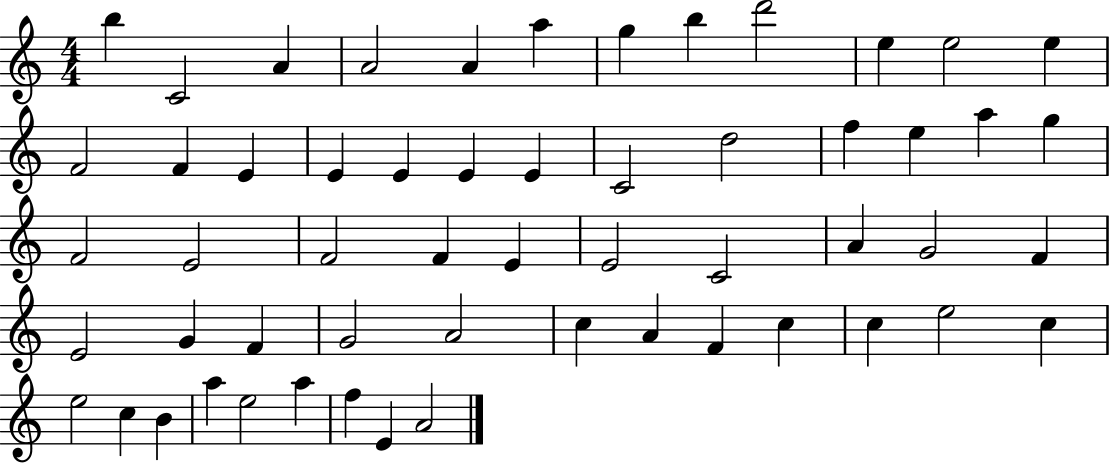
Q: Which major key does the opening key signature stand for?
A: C major